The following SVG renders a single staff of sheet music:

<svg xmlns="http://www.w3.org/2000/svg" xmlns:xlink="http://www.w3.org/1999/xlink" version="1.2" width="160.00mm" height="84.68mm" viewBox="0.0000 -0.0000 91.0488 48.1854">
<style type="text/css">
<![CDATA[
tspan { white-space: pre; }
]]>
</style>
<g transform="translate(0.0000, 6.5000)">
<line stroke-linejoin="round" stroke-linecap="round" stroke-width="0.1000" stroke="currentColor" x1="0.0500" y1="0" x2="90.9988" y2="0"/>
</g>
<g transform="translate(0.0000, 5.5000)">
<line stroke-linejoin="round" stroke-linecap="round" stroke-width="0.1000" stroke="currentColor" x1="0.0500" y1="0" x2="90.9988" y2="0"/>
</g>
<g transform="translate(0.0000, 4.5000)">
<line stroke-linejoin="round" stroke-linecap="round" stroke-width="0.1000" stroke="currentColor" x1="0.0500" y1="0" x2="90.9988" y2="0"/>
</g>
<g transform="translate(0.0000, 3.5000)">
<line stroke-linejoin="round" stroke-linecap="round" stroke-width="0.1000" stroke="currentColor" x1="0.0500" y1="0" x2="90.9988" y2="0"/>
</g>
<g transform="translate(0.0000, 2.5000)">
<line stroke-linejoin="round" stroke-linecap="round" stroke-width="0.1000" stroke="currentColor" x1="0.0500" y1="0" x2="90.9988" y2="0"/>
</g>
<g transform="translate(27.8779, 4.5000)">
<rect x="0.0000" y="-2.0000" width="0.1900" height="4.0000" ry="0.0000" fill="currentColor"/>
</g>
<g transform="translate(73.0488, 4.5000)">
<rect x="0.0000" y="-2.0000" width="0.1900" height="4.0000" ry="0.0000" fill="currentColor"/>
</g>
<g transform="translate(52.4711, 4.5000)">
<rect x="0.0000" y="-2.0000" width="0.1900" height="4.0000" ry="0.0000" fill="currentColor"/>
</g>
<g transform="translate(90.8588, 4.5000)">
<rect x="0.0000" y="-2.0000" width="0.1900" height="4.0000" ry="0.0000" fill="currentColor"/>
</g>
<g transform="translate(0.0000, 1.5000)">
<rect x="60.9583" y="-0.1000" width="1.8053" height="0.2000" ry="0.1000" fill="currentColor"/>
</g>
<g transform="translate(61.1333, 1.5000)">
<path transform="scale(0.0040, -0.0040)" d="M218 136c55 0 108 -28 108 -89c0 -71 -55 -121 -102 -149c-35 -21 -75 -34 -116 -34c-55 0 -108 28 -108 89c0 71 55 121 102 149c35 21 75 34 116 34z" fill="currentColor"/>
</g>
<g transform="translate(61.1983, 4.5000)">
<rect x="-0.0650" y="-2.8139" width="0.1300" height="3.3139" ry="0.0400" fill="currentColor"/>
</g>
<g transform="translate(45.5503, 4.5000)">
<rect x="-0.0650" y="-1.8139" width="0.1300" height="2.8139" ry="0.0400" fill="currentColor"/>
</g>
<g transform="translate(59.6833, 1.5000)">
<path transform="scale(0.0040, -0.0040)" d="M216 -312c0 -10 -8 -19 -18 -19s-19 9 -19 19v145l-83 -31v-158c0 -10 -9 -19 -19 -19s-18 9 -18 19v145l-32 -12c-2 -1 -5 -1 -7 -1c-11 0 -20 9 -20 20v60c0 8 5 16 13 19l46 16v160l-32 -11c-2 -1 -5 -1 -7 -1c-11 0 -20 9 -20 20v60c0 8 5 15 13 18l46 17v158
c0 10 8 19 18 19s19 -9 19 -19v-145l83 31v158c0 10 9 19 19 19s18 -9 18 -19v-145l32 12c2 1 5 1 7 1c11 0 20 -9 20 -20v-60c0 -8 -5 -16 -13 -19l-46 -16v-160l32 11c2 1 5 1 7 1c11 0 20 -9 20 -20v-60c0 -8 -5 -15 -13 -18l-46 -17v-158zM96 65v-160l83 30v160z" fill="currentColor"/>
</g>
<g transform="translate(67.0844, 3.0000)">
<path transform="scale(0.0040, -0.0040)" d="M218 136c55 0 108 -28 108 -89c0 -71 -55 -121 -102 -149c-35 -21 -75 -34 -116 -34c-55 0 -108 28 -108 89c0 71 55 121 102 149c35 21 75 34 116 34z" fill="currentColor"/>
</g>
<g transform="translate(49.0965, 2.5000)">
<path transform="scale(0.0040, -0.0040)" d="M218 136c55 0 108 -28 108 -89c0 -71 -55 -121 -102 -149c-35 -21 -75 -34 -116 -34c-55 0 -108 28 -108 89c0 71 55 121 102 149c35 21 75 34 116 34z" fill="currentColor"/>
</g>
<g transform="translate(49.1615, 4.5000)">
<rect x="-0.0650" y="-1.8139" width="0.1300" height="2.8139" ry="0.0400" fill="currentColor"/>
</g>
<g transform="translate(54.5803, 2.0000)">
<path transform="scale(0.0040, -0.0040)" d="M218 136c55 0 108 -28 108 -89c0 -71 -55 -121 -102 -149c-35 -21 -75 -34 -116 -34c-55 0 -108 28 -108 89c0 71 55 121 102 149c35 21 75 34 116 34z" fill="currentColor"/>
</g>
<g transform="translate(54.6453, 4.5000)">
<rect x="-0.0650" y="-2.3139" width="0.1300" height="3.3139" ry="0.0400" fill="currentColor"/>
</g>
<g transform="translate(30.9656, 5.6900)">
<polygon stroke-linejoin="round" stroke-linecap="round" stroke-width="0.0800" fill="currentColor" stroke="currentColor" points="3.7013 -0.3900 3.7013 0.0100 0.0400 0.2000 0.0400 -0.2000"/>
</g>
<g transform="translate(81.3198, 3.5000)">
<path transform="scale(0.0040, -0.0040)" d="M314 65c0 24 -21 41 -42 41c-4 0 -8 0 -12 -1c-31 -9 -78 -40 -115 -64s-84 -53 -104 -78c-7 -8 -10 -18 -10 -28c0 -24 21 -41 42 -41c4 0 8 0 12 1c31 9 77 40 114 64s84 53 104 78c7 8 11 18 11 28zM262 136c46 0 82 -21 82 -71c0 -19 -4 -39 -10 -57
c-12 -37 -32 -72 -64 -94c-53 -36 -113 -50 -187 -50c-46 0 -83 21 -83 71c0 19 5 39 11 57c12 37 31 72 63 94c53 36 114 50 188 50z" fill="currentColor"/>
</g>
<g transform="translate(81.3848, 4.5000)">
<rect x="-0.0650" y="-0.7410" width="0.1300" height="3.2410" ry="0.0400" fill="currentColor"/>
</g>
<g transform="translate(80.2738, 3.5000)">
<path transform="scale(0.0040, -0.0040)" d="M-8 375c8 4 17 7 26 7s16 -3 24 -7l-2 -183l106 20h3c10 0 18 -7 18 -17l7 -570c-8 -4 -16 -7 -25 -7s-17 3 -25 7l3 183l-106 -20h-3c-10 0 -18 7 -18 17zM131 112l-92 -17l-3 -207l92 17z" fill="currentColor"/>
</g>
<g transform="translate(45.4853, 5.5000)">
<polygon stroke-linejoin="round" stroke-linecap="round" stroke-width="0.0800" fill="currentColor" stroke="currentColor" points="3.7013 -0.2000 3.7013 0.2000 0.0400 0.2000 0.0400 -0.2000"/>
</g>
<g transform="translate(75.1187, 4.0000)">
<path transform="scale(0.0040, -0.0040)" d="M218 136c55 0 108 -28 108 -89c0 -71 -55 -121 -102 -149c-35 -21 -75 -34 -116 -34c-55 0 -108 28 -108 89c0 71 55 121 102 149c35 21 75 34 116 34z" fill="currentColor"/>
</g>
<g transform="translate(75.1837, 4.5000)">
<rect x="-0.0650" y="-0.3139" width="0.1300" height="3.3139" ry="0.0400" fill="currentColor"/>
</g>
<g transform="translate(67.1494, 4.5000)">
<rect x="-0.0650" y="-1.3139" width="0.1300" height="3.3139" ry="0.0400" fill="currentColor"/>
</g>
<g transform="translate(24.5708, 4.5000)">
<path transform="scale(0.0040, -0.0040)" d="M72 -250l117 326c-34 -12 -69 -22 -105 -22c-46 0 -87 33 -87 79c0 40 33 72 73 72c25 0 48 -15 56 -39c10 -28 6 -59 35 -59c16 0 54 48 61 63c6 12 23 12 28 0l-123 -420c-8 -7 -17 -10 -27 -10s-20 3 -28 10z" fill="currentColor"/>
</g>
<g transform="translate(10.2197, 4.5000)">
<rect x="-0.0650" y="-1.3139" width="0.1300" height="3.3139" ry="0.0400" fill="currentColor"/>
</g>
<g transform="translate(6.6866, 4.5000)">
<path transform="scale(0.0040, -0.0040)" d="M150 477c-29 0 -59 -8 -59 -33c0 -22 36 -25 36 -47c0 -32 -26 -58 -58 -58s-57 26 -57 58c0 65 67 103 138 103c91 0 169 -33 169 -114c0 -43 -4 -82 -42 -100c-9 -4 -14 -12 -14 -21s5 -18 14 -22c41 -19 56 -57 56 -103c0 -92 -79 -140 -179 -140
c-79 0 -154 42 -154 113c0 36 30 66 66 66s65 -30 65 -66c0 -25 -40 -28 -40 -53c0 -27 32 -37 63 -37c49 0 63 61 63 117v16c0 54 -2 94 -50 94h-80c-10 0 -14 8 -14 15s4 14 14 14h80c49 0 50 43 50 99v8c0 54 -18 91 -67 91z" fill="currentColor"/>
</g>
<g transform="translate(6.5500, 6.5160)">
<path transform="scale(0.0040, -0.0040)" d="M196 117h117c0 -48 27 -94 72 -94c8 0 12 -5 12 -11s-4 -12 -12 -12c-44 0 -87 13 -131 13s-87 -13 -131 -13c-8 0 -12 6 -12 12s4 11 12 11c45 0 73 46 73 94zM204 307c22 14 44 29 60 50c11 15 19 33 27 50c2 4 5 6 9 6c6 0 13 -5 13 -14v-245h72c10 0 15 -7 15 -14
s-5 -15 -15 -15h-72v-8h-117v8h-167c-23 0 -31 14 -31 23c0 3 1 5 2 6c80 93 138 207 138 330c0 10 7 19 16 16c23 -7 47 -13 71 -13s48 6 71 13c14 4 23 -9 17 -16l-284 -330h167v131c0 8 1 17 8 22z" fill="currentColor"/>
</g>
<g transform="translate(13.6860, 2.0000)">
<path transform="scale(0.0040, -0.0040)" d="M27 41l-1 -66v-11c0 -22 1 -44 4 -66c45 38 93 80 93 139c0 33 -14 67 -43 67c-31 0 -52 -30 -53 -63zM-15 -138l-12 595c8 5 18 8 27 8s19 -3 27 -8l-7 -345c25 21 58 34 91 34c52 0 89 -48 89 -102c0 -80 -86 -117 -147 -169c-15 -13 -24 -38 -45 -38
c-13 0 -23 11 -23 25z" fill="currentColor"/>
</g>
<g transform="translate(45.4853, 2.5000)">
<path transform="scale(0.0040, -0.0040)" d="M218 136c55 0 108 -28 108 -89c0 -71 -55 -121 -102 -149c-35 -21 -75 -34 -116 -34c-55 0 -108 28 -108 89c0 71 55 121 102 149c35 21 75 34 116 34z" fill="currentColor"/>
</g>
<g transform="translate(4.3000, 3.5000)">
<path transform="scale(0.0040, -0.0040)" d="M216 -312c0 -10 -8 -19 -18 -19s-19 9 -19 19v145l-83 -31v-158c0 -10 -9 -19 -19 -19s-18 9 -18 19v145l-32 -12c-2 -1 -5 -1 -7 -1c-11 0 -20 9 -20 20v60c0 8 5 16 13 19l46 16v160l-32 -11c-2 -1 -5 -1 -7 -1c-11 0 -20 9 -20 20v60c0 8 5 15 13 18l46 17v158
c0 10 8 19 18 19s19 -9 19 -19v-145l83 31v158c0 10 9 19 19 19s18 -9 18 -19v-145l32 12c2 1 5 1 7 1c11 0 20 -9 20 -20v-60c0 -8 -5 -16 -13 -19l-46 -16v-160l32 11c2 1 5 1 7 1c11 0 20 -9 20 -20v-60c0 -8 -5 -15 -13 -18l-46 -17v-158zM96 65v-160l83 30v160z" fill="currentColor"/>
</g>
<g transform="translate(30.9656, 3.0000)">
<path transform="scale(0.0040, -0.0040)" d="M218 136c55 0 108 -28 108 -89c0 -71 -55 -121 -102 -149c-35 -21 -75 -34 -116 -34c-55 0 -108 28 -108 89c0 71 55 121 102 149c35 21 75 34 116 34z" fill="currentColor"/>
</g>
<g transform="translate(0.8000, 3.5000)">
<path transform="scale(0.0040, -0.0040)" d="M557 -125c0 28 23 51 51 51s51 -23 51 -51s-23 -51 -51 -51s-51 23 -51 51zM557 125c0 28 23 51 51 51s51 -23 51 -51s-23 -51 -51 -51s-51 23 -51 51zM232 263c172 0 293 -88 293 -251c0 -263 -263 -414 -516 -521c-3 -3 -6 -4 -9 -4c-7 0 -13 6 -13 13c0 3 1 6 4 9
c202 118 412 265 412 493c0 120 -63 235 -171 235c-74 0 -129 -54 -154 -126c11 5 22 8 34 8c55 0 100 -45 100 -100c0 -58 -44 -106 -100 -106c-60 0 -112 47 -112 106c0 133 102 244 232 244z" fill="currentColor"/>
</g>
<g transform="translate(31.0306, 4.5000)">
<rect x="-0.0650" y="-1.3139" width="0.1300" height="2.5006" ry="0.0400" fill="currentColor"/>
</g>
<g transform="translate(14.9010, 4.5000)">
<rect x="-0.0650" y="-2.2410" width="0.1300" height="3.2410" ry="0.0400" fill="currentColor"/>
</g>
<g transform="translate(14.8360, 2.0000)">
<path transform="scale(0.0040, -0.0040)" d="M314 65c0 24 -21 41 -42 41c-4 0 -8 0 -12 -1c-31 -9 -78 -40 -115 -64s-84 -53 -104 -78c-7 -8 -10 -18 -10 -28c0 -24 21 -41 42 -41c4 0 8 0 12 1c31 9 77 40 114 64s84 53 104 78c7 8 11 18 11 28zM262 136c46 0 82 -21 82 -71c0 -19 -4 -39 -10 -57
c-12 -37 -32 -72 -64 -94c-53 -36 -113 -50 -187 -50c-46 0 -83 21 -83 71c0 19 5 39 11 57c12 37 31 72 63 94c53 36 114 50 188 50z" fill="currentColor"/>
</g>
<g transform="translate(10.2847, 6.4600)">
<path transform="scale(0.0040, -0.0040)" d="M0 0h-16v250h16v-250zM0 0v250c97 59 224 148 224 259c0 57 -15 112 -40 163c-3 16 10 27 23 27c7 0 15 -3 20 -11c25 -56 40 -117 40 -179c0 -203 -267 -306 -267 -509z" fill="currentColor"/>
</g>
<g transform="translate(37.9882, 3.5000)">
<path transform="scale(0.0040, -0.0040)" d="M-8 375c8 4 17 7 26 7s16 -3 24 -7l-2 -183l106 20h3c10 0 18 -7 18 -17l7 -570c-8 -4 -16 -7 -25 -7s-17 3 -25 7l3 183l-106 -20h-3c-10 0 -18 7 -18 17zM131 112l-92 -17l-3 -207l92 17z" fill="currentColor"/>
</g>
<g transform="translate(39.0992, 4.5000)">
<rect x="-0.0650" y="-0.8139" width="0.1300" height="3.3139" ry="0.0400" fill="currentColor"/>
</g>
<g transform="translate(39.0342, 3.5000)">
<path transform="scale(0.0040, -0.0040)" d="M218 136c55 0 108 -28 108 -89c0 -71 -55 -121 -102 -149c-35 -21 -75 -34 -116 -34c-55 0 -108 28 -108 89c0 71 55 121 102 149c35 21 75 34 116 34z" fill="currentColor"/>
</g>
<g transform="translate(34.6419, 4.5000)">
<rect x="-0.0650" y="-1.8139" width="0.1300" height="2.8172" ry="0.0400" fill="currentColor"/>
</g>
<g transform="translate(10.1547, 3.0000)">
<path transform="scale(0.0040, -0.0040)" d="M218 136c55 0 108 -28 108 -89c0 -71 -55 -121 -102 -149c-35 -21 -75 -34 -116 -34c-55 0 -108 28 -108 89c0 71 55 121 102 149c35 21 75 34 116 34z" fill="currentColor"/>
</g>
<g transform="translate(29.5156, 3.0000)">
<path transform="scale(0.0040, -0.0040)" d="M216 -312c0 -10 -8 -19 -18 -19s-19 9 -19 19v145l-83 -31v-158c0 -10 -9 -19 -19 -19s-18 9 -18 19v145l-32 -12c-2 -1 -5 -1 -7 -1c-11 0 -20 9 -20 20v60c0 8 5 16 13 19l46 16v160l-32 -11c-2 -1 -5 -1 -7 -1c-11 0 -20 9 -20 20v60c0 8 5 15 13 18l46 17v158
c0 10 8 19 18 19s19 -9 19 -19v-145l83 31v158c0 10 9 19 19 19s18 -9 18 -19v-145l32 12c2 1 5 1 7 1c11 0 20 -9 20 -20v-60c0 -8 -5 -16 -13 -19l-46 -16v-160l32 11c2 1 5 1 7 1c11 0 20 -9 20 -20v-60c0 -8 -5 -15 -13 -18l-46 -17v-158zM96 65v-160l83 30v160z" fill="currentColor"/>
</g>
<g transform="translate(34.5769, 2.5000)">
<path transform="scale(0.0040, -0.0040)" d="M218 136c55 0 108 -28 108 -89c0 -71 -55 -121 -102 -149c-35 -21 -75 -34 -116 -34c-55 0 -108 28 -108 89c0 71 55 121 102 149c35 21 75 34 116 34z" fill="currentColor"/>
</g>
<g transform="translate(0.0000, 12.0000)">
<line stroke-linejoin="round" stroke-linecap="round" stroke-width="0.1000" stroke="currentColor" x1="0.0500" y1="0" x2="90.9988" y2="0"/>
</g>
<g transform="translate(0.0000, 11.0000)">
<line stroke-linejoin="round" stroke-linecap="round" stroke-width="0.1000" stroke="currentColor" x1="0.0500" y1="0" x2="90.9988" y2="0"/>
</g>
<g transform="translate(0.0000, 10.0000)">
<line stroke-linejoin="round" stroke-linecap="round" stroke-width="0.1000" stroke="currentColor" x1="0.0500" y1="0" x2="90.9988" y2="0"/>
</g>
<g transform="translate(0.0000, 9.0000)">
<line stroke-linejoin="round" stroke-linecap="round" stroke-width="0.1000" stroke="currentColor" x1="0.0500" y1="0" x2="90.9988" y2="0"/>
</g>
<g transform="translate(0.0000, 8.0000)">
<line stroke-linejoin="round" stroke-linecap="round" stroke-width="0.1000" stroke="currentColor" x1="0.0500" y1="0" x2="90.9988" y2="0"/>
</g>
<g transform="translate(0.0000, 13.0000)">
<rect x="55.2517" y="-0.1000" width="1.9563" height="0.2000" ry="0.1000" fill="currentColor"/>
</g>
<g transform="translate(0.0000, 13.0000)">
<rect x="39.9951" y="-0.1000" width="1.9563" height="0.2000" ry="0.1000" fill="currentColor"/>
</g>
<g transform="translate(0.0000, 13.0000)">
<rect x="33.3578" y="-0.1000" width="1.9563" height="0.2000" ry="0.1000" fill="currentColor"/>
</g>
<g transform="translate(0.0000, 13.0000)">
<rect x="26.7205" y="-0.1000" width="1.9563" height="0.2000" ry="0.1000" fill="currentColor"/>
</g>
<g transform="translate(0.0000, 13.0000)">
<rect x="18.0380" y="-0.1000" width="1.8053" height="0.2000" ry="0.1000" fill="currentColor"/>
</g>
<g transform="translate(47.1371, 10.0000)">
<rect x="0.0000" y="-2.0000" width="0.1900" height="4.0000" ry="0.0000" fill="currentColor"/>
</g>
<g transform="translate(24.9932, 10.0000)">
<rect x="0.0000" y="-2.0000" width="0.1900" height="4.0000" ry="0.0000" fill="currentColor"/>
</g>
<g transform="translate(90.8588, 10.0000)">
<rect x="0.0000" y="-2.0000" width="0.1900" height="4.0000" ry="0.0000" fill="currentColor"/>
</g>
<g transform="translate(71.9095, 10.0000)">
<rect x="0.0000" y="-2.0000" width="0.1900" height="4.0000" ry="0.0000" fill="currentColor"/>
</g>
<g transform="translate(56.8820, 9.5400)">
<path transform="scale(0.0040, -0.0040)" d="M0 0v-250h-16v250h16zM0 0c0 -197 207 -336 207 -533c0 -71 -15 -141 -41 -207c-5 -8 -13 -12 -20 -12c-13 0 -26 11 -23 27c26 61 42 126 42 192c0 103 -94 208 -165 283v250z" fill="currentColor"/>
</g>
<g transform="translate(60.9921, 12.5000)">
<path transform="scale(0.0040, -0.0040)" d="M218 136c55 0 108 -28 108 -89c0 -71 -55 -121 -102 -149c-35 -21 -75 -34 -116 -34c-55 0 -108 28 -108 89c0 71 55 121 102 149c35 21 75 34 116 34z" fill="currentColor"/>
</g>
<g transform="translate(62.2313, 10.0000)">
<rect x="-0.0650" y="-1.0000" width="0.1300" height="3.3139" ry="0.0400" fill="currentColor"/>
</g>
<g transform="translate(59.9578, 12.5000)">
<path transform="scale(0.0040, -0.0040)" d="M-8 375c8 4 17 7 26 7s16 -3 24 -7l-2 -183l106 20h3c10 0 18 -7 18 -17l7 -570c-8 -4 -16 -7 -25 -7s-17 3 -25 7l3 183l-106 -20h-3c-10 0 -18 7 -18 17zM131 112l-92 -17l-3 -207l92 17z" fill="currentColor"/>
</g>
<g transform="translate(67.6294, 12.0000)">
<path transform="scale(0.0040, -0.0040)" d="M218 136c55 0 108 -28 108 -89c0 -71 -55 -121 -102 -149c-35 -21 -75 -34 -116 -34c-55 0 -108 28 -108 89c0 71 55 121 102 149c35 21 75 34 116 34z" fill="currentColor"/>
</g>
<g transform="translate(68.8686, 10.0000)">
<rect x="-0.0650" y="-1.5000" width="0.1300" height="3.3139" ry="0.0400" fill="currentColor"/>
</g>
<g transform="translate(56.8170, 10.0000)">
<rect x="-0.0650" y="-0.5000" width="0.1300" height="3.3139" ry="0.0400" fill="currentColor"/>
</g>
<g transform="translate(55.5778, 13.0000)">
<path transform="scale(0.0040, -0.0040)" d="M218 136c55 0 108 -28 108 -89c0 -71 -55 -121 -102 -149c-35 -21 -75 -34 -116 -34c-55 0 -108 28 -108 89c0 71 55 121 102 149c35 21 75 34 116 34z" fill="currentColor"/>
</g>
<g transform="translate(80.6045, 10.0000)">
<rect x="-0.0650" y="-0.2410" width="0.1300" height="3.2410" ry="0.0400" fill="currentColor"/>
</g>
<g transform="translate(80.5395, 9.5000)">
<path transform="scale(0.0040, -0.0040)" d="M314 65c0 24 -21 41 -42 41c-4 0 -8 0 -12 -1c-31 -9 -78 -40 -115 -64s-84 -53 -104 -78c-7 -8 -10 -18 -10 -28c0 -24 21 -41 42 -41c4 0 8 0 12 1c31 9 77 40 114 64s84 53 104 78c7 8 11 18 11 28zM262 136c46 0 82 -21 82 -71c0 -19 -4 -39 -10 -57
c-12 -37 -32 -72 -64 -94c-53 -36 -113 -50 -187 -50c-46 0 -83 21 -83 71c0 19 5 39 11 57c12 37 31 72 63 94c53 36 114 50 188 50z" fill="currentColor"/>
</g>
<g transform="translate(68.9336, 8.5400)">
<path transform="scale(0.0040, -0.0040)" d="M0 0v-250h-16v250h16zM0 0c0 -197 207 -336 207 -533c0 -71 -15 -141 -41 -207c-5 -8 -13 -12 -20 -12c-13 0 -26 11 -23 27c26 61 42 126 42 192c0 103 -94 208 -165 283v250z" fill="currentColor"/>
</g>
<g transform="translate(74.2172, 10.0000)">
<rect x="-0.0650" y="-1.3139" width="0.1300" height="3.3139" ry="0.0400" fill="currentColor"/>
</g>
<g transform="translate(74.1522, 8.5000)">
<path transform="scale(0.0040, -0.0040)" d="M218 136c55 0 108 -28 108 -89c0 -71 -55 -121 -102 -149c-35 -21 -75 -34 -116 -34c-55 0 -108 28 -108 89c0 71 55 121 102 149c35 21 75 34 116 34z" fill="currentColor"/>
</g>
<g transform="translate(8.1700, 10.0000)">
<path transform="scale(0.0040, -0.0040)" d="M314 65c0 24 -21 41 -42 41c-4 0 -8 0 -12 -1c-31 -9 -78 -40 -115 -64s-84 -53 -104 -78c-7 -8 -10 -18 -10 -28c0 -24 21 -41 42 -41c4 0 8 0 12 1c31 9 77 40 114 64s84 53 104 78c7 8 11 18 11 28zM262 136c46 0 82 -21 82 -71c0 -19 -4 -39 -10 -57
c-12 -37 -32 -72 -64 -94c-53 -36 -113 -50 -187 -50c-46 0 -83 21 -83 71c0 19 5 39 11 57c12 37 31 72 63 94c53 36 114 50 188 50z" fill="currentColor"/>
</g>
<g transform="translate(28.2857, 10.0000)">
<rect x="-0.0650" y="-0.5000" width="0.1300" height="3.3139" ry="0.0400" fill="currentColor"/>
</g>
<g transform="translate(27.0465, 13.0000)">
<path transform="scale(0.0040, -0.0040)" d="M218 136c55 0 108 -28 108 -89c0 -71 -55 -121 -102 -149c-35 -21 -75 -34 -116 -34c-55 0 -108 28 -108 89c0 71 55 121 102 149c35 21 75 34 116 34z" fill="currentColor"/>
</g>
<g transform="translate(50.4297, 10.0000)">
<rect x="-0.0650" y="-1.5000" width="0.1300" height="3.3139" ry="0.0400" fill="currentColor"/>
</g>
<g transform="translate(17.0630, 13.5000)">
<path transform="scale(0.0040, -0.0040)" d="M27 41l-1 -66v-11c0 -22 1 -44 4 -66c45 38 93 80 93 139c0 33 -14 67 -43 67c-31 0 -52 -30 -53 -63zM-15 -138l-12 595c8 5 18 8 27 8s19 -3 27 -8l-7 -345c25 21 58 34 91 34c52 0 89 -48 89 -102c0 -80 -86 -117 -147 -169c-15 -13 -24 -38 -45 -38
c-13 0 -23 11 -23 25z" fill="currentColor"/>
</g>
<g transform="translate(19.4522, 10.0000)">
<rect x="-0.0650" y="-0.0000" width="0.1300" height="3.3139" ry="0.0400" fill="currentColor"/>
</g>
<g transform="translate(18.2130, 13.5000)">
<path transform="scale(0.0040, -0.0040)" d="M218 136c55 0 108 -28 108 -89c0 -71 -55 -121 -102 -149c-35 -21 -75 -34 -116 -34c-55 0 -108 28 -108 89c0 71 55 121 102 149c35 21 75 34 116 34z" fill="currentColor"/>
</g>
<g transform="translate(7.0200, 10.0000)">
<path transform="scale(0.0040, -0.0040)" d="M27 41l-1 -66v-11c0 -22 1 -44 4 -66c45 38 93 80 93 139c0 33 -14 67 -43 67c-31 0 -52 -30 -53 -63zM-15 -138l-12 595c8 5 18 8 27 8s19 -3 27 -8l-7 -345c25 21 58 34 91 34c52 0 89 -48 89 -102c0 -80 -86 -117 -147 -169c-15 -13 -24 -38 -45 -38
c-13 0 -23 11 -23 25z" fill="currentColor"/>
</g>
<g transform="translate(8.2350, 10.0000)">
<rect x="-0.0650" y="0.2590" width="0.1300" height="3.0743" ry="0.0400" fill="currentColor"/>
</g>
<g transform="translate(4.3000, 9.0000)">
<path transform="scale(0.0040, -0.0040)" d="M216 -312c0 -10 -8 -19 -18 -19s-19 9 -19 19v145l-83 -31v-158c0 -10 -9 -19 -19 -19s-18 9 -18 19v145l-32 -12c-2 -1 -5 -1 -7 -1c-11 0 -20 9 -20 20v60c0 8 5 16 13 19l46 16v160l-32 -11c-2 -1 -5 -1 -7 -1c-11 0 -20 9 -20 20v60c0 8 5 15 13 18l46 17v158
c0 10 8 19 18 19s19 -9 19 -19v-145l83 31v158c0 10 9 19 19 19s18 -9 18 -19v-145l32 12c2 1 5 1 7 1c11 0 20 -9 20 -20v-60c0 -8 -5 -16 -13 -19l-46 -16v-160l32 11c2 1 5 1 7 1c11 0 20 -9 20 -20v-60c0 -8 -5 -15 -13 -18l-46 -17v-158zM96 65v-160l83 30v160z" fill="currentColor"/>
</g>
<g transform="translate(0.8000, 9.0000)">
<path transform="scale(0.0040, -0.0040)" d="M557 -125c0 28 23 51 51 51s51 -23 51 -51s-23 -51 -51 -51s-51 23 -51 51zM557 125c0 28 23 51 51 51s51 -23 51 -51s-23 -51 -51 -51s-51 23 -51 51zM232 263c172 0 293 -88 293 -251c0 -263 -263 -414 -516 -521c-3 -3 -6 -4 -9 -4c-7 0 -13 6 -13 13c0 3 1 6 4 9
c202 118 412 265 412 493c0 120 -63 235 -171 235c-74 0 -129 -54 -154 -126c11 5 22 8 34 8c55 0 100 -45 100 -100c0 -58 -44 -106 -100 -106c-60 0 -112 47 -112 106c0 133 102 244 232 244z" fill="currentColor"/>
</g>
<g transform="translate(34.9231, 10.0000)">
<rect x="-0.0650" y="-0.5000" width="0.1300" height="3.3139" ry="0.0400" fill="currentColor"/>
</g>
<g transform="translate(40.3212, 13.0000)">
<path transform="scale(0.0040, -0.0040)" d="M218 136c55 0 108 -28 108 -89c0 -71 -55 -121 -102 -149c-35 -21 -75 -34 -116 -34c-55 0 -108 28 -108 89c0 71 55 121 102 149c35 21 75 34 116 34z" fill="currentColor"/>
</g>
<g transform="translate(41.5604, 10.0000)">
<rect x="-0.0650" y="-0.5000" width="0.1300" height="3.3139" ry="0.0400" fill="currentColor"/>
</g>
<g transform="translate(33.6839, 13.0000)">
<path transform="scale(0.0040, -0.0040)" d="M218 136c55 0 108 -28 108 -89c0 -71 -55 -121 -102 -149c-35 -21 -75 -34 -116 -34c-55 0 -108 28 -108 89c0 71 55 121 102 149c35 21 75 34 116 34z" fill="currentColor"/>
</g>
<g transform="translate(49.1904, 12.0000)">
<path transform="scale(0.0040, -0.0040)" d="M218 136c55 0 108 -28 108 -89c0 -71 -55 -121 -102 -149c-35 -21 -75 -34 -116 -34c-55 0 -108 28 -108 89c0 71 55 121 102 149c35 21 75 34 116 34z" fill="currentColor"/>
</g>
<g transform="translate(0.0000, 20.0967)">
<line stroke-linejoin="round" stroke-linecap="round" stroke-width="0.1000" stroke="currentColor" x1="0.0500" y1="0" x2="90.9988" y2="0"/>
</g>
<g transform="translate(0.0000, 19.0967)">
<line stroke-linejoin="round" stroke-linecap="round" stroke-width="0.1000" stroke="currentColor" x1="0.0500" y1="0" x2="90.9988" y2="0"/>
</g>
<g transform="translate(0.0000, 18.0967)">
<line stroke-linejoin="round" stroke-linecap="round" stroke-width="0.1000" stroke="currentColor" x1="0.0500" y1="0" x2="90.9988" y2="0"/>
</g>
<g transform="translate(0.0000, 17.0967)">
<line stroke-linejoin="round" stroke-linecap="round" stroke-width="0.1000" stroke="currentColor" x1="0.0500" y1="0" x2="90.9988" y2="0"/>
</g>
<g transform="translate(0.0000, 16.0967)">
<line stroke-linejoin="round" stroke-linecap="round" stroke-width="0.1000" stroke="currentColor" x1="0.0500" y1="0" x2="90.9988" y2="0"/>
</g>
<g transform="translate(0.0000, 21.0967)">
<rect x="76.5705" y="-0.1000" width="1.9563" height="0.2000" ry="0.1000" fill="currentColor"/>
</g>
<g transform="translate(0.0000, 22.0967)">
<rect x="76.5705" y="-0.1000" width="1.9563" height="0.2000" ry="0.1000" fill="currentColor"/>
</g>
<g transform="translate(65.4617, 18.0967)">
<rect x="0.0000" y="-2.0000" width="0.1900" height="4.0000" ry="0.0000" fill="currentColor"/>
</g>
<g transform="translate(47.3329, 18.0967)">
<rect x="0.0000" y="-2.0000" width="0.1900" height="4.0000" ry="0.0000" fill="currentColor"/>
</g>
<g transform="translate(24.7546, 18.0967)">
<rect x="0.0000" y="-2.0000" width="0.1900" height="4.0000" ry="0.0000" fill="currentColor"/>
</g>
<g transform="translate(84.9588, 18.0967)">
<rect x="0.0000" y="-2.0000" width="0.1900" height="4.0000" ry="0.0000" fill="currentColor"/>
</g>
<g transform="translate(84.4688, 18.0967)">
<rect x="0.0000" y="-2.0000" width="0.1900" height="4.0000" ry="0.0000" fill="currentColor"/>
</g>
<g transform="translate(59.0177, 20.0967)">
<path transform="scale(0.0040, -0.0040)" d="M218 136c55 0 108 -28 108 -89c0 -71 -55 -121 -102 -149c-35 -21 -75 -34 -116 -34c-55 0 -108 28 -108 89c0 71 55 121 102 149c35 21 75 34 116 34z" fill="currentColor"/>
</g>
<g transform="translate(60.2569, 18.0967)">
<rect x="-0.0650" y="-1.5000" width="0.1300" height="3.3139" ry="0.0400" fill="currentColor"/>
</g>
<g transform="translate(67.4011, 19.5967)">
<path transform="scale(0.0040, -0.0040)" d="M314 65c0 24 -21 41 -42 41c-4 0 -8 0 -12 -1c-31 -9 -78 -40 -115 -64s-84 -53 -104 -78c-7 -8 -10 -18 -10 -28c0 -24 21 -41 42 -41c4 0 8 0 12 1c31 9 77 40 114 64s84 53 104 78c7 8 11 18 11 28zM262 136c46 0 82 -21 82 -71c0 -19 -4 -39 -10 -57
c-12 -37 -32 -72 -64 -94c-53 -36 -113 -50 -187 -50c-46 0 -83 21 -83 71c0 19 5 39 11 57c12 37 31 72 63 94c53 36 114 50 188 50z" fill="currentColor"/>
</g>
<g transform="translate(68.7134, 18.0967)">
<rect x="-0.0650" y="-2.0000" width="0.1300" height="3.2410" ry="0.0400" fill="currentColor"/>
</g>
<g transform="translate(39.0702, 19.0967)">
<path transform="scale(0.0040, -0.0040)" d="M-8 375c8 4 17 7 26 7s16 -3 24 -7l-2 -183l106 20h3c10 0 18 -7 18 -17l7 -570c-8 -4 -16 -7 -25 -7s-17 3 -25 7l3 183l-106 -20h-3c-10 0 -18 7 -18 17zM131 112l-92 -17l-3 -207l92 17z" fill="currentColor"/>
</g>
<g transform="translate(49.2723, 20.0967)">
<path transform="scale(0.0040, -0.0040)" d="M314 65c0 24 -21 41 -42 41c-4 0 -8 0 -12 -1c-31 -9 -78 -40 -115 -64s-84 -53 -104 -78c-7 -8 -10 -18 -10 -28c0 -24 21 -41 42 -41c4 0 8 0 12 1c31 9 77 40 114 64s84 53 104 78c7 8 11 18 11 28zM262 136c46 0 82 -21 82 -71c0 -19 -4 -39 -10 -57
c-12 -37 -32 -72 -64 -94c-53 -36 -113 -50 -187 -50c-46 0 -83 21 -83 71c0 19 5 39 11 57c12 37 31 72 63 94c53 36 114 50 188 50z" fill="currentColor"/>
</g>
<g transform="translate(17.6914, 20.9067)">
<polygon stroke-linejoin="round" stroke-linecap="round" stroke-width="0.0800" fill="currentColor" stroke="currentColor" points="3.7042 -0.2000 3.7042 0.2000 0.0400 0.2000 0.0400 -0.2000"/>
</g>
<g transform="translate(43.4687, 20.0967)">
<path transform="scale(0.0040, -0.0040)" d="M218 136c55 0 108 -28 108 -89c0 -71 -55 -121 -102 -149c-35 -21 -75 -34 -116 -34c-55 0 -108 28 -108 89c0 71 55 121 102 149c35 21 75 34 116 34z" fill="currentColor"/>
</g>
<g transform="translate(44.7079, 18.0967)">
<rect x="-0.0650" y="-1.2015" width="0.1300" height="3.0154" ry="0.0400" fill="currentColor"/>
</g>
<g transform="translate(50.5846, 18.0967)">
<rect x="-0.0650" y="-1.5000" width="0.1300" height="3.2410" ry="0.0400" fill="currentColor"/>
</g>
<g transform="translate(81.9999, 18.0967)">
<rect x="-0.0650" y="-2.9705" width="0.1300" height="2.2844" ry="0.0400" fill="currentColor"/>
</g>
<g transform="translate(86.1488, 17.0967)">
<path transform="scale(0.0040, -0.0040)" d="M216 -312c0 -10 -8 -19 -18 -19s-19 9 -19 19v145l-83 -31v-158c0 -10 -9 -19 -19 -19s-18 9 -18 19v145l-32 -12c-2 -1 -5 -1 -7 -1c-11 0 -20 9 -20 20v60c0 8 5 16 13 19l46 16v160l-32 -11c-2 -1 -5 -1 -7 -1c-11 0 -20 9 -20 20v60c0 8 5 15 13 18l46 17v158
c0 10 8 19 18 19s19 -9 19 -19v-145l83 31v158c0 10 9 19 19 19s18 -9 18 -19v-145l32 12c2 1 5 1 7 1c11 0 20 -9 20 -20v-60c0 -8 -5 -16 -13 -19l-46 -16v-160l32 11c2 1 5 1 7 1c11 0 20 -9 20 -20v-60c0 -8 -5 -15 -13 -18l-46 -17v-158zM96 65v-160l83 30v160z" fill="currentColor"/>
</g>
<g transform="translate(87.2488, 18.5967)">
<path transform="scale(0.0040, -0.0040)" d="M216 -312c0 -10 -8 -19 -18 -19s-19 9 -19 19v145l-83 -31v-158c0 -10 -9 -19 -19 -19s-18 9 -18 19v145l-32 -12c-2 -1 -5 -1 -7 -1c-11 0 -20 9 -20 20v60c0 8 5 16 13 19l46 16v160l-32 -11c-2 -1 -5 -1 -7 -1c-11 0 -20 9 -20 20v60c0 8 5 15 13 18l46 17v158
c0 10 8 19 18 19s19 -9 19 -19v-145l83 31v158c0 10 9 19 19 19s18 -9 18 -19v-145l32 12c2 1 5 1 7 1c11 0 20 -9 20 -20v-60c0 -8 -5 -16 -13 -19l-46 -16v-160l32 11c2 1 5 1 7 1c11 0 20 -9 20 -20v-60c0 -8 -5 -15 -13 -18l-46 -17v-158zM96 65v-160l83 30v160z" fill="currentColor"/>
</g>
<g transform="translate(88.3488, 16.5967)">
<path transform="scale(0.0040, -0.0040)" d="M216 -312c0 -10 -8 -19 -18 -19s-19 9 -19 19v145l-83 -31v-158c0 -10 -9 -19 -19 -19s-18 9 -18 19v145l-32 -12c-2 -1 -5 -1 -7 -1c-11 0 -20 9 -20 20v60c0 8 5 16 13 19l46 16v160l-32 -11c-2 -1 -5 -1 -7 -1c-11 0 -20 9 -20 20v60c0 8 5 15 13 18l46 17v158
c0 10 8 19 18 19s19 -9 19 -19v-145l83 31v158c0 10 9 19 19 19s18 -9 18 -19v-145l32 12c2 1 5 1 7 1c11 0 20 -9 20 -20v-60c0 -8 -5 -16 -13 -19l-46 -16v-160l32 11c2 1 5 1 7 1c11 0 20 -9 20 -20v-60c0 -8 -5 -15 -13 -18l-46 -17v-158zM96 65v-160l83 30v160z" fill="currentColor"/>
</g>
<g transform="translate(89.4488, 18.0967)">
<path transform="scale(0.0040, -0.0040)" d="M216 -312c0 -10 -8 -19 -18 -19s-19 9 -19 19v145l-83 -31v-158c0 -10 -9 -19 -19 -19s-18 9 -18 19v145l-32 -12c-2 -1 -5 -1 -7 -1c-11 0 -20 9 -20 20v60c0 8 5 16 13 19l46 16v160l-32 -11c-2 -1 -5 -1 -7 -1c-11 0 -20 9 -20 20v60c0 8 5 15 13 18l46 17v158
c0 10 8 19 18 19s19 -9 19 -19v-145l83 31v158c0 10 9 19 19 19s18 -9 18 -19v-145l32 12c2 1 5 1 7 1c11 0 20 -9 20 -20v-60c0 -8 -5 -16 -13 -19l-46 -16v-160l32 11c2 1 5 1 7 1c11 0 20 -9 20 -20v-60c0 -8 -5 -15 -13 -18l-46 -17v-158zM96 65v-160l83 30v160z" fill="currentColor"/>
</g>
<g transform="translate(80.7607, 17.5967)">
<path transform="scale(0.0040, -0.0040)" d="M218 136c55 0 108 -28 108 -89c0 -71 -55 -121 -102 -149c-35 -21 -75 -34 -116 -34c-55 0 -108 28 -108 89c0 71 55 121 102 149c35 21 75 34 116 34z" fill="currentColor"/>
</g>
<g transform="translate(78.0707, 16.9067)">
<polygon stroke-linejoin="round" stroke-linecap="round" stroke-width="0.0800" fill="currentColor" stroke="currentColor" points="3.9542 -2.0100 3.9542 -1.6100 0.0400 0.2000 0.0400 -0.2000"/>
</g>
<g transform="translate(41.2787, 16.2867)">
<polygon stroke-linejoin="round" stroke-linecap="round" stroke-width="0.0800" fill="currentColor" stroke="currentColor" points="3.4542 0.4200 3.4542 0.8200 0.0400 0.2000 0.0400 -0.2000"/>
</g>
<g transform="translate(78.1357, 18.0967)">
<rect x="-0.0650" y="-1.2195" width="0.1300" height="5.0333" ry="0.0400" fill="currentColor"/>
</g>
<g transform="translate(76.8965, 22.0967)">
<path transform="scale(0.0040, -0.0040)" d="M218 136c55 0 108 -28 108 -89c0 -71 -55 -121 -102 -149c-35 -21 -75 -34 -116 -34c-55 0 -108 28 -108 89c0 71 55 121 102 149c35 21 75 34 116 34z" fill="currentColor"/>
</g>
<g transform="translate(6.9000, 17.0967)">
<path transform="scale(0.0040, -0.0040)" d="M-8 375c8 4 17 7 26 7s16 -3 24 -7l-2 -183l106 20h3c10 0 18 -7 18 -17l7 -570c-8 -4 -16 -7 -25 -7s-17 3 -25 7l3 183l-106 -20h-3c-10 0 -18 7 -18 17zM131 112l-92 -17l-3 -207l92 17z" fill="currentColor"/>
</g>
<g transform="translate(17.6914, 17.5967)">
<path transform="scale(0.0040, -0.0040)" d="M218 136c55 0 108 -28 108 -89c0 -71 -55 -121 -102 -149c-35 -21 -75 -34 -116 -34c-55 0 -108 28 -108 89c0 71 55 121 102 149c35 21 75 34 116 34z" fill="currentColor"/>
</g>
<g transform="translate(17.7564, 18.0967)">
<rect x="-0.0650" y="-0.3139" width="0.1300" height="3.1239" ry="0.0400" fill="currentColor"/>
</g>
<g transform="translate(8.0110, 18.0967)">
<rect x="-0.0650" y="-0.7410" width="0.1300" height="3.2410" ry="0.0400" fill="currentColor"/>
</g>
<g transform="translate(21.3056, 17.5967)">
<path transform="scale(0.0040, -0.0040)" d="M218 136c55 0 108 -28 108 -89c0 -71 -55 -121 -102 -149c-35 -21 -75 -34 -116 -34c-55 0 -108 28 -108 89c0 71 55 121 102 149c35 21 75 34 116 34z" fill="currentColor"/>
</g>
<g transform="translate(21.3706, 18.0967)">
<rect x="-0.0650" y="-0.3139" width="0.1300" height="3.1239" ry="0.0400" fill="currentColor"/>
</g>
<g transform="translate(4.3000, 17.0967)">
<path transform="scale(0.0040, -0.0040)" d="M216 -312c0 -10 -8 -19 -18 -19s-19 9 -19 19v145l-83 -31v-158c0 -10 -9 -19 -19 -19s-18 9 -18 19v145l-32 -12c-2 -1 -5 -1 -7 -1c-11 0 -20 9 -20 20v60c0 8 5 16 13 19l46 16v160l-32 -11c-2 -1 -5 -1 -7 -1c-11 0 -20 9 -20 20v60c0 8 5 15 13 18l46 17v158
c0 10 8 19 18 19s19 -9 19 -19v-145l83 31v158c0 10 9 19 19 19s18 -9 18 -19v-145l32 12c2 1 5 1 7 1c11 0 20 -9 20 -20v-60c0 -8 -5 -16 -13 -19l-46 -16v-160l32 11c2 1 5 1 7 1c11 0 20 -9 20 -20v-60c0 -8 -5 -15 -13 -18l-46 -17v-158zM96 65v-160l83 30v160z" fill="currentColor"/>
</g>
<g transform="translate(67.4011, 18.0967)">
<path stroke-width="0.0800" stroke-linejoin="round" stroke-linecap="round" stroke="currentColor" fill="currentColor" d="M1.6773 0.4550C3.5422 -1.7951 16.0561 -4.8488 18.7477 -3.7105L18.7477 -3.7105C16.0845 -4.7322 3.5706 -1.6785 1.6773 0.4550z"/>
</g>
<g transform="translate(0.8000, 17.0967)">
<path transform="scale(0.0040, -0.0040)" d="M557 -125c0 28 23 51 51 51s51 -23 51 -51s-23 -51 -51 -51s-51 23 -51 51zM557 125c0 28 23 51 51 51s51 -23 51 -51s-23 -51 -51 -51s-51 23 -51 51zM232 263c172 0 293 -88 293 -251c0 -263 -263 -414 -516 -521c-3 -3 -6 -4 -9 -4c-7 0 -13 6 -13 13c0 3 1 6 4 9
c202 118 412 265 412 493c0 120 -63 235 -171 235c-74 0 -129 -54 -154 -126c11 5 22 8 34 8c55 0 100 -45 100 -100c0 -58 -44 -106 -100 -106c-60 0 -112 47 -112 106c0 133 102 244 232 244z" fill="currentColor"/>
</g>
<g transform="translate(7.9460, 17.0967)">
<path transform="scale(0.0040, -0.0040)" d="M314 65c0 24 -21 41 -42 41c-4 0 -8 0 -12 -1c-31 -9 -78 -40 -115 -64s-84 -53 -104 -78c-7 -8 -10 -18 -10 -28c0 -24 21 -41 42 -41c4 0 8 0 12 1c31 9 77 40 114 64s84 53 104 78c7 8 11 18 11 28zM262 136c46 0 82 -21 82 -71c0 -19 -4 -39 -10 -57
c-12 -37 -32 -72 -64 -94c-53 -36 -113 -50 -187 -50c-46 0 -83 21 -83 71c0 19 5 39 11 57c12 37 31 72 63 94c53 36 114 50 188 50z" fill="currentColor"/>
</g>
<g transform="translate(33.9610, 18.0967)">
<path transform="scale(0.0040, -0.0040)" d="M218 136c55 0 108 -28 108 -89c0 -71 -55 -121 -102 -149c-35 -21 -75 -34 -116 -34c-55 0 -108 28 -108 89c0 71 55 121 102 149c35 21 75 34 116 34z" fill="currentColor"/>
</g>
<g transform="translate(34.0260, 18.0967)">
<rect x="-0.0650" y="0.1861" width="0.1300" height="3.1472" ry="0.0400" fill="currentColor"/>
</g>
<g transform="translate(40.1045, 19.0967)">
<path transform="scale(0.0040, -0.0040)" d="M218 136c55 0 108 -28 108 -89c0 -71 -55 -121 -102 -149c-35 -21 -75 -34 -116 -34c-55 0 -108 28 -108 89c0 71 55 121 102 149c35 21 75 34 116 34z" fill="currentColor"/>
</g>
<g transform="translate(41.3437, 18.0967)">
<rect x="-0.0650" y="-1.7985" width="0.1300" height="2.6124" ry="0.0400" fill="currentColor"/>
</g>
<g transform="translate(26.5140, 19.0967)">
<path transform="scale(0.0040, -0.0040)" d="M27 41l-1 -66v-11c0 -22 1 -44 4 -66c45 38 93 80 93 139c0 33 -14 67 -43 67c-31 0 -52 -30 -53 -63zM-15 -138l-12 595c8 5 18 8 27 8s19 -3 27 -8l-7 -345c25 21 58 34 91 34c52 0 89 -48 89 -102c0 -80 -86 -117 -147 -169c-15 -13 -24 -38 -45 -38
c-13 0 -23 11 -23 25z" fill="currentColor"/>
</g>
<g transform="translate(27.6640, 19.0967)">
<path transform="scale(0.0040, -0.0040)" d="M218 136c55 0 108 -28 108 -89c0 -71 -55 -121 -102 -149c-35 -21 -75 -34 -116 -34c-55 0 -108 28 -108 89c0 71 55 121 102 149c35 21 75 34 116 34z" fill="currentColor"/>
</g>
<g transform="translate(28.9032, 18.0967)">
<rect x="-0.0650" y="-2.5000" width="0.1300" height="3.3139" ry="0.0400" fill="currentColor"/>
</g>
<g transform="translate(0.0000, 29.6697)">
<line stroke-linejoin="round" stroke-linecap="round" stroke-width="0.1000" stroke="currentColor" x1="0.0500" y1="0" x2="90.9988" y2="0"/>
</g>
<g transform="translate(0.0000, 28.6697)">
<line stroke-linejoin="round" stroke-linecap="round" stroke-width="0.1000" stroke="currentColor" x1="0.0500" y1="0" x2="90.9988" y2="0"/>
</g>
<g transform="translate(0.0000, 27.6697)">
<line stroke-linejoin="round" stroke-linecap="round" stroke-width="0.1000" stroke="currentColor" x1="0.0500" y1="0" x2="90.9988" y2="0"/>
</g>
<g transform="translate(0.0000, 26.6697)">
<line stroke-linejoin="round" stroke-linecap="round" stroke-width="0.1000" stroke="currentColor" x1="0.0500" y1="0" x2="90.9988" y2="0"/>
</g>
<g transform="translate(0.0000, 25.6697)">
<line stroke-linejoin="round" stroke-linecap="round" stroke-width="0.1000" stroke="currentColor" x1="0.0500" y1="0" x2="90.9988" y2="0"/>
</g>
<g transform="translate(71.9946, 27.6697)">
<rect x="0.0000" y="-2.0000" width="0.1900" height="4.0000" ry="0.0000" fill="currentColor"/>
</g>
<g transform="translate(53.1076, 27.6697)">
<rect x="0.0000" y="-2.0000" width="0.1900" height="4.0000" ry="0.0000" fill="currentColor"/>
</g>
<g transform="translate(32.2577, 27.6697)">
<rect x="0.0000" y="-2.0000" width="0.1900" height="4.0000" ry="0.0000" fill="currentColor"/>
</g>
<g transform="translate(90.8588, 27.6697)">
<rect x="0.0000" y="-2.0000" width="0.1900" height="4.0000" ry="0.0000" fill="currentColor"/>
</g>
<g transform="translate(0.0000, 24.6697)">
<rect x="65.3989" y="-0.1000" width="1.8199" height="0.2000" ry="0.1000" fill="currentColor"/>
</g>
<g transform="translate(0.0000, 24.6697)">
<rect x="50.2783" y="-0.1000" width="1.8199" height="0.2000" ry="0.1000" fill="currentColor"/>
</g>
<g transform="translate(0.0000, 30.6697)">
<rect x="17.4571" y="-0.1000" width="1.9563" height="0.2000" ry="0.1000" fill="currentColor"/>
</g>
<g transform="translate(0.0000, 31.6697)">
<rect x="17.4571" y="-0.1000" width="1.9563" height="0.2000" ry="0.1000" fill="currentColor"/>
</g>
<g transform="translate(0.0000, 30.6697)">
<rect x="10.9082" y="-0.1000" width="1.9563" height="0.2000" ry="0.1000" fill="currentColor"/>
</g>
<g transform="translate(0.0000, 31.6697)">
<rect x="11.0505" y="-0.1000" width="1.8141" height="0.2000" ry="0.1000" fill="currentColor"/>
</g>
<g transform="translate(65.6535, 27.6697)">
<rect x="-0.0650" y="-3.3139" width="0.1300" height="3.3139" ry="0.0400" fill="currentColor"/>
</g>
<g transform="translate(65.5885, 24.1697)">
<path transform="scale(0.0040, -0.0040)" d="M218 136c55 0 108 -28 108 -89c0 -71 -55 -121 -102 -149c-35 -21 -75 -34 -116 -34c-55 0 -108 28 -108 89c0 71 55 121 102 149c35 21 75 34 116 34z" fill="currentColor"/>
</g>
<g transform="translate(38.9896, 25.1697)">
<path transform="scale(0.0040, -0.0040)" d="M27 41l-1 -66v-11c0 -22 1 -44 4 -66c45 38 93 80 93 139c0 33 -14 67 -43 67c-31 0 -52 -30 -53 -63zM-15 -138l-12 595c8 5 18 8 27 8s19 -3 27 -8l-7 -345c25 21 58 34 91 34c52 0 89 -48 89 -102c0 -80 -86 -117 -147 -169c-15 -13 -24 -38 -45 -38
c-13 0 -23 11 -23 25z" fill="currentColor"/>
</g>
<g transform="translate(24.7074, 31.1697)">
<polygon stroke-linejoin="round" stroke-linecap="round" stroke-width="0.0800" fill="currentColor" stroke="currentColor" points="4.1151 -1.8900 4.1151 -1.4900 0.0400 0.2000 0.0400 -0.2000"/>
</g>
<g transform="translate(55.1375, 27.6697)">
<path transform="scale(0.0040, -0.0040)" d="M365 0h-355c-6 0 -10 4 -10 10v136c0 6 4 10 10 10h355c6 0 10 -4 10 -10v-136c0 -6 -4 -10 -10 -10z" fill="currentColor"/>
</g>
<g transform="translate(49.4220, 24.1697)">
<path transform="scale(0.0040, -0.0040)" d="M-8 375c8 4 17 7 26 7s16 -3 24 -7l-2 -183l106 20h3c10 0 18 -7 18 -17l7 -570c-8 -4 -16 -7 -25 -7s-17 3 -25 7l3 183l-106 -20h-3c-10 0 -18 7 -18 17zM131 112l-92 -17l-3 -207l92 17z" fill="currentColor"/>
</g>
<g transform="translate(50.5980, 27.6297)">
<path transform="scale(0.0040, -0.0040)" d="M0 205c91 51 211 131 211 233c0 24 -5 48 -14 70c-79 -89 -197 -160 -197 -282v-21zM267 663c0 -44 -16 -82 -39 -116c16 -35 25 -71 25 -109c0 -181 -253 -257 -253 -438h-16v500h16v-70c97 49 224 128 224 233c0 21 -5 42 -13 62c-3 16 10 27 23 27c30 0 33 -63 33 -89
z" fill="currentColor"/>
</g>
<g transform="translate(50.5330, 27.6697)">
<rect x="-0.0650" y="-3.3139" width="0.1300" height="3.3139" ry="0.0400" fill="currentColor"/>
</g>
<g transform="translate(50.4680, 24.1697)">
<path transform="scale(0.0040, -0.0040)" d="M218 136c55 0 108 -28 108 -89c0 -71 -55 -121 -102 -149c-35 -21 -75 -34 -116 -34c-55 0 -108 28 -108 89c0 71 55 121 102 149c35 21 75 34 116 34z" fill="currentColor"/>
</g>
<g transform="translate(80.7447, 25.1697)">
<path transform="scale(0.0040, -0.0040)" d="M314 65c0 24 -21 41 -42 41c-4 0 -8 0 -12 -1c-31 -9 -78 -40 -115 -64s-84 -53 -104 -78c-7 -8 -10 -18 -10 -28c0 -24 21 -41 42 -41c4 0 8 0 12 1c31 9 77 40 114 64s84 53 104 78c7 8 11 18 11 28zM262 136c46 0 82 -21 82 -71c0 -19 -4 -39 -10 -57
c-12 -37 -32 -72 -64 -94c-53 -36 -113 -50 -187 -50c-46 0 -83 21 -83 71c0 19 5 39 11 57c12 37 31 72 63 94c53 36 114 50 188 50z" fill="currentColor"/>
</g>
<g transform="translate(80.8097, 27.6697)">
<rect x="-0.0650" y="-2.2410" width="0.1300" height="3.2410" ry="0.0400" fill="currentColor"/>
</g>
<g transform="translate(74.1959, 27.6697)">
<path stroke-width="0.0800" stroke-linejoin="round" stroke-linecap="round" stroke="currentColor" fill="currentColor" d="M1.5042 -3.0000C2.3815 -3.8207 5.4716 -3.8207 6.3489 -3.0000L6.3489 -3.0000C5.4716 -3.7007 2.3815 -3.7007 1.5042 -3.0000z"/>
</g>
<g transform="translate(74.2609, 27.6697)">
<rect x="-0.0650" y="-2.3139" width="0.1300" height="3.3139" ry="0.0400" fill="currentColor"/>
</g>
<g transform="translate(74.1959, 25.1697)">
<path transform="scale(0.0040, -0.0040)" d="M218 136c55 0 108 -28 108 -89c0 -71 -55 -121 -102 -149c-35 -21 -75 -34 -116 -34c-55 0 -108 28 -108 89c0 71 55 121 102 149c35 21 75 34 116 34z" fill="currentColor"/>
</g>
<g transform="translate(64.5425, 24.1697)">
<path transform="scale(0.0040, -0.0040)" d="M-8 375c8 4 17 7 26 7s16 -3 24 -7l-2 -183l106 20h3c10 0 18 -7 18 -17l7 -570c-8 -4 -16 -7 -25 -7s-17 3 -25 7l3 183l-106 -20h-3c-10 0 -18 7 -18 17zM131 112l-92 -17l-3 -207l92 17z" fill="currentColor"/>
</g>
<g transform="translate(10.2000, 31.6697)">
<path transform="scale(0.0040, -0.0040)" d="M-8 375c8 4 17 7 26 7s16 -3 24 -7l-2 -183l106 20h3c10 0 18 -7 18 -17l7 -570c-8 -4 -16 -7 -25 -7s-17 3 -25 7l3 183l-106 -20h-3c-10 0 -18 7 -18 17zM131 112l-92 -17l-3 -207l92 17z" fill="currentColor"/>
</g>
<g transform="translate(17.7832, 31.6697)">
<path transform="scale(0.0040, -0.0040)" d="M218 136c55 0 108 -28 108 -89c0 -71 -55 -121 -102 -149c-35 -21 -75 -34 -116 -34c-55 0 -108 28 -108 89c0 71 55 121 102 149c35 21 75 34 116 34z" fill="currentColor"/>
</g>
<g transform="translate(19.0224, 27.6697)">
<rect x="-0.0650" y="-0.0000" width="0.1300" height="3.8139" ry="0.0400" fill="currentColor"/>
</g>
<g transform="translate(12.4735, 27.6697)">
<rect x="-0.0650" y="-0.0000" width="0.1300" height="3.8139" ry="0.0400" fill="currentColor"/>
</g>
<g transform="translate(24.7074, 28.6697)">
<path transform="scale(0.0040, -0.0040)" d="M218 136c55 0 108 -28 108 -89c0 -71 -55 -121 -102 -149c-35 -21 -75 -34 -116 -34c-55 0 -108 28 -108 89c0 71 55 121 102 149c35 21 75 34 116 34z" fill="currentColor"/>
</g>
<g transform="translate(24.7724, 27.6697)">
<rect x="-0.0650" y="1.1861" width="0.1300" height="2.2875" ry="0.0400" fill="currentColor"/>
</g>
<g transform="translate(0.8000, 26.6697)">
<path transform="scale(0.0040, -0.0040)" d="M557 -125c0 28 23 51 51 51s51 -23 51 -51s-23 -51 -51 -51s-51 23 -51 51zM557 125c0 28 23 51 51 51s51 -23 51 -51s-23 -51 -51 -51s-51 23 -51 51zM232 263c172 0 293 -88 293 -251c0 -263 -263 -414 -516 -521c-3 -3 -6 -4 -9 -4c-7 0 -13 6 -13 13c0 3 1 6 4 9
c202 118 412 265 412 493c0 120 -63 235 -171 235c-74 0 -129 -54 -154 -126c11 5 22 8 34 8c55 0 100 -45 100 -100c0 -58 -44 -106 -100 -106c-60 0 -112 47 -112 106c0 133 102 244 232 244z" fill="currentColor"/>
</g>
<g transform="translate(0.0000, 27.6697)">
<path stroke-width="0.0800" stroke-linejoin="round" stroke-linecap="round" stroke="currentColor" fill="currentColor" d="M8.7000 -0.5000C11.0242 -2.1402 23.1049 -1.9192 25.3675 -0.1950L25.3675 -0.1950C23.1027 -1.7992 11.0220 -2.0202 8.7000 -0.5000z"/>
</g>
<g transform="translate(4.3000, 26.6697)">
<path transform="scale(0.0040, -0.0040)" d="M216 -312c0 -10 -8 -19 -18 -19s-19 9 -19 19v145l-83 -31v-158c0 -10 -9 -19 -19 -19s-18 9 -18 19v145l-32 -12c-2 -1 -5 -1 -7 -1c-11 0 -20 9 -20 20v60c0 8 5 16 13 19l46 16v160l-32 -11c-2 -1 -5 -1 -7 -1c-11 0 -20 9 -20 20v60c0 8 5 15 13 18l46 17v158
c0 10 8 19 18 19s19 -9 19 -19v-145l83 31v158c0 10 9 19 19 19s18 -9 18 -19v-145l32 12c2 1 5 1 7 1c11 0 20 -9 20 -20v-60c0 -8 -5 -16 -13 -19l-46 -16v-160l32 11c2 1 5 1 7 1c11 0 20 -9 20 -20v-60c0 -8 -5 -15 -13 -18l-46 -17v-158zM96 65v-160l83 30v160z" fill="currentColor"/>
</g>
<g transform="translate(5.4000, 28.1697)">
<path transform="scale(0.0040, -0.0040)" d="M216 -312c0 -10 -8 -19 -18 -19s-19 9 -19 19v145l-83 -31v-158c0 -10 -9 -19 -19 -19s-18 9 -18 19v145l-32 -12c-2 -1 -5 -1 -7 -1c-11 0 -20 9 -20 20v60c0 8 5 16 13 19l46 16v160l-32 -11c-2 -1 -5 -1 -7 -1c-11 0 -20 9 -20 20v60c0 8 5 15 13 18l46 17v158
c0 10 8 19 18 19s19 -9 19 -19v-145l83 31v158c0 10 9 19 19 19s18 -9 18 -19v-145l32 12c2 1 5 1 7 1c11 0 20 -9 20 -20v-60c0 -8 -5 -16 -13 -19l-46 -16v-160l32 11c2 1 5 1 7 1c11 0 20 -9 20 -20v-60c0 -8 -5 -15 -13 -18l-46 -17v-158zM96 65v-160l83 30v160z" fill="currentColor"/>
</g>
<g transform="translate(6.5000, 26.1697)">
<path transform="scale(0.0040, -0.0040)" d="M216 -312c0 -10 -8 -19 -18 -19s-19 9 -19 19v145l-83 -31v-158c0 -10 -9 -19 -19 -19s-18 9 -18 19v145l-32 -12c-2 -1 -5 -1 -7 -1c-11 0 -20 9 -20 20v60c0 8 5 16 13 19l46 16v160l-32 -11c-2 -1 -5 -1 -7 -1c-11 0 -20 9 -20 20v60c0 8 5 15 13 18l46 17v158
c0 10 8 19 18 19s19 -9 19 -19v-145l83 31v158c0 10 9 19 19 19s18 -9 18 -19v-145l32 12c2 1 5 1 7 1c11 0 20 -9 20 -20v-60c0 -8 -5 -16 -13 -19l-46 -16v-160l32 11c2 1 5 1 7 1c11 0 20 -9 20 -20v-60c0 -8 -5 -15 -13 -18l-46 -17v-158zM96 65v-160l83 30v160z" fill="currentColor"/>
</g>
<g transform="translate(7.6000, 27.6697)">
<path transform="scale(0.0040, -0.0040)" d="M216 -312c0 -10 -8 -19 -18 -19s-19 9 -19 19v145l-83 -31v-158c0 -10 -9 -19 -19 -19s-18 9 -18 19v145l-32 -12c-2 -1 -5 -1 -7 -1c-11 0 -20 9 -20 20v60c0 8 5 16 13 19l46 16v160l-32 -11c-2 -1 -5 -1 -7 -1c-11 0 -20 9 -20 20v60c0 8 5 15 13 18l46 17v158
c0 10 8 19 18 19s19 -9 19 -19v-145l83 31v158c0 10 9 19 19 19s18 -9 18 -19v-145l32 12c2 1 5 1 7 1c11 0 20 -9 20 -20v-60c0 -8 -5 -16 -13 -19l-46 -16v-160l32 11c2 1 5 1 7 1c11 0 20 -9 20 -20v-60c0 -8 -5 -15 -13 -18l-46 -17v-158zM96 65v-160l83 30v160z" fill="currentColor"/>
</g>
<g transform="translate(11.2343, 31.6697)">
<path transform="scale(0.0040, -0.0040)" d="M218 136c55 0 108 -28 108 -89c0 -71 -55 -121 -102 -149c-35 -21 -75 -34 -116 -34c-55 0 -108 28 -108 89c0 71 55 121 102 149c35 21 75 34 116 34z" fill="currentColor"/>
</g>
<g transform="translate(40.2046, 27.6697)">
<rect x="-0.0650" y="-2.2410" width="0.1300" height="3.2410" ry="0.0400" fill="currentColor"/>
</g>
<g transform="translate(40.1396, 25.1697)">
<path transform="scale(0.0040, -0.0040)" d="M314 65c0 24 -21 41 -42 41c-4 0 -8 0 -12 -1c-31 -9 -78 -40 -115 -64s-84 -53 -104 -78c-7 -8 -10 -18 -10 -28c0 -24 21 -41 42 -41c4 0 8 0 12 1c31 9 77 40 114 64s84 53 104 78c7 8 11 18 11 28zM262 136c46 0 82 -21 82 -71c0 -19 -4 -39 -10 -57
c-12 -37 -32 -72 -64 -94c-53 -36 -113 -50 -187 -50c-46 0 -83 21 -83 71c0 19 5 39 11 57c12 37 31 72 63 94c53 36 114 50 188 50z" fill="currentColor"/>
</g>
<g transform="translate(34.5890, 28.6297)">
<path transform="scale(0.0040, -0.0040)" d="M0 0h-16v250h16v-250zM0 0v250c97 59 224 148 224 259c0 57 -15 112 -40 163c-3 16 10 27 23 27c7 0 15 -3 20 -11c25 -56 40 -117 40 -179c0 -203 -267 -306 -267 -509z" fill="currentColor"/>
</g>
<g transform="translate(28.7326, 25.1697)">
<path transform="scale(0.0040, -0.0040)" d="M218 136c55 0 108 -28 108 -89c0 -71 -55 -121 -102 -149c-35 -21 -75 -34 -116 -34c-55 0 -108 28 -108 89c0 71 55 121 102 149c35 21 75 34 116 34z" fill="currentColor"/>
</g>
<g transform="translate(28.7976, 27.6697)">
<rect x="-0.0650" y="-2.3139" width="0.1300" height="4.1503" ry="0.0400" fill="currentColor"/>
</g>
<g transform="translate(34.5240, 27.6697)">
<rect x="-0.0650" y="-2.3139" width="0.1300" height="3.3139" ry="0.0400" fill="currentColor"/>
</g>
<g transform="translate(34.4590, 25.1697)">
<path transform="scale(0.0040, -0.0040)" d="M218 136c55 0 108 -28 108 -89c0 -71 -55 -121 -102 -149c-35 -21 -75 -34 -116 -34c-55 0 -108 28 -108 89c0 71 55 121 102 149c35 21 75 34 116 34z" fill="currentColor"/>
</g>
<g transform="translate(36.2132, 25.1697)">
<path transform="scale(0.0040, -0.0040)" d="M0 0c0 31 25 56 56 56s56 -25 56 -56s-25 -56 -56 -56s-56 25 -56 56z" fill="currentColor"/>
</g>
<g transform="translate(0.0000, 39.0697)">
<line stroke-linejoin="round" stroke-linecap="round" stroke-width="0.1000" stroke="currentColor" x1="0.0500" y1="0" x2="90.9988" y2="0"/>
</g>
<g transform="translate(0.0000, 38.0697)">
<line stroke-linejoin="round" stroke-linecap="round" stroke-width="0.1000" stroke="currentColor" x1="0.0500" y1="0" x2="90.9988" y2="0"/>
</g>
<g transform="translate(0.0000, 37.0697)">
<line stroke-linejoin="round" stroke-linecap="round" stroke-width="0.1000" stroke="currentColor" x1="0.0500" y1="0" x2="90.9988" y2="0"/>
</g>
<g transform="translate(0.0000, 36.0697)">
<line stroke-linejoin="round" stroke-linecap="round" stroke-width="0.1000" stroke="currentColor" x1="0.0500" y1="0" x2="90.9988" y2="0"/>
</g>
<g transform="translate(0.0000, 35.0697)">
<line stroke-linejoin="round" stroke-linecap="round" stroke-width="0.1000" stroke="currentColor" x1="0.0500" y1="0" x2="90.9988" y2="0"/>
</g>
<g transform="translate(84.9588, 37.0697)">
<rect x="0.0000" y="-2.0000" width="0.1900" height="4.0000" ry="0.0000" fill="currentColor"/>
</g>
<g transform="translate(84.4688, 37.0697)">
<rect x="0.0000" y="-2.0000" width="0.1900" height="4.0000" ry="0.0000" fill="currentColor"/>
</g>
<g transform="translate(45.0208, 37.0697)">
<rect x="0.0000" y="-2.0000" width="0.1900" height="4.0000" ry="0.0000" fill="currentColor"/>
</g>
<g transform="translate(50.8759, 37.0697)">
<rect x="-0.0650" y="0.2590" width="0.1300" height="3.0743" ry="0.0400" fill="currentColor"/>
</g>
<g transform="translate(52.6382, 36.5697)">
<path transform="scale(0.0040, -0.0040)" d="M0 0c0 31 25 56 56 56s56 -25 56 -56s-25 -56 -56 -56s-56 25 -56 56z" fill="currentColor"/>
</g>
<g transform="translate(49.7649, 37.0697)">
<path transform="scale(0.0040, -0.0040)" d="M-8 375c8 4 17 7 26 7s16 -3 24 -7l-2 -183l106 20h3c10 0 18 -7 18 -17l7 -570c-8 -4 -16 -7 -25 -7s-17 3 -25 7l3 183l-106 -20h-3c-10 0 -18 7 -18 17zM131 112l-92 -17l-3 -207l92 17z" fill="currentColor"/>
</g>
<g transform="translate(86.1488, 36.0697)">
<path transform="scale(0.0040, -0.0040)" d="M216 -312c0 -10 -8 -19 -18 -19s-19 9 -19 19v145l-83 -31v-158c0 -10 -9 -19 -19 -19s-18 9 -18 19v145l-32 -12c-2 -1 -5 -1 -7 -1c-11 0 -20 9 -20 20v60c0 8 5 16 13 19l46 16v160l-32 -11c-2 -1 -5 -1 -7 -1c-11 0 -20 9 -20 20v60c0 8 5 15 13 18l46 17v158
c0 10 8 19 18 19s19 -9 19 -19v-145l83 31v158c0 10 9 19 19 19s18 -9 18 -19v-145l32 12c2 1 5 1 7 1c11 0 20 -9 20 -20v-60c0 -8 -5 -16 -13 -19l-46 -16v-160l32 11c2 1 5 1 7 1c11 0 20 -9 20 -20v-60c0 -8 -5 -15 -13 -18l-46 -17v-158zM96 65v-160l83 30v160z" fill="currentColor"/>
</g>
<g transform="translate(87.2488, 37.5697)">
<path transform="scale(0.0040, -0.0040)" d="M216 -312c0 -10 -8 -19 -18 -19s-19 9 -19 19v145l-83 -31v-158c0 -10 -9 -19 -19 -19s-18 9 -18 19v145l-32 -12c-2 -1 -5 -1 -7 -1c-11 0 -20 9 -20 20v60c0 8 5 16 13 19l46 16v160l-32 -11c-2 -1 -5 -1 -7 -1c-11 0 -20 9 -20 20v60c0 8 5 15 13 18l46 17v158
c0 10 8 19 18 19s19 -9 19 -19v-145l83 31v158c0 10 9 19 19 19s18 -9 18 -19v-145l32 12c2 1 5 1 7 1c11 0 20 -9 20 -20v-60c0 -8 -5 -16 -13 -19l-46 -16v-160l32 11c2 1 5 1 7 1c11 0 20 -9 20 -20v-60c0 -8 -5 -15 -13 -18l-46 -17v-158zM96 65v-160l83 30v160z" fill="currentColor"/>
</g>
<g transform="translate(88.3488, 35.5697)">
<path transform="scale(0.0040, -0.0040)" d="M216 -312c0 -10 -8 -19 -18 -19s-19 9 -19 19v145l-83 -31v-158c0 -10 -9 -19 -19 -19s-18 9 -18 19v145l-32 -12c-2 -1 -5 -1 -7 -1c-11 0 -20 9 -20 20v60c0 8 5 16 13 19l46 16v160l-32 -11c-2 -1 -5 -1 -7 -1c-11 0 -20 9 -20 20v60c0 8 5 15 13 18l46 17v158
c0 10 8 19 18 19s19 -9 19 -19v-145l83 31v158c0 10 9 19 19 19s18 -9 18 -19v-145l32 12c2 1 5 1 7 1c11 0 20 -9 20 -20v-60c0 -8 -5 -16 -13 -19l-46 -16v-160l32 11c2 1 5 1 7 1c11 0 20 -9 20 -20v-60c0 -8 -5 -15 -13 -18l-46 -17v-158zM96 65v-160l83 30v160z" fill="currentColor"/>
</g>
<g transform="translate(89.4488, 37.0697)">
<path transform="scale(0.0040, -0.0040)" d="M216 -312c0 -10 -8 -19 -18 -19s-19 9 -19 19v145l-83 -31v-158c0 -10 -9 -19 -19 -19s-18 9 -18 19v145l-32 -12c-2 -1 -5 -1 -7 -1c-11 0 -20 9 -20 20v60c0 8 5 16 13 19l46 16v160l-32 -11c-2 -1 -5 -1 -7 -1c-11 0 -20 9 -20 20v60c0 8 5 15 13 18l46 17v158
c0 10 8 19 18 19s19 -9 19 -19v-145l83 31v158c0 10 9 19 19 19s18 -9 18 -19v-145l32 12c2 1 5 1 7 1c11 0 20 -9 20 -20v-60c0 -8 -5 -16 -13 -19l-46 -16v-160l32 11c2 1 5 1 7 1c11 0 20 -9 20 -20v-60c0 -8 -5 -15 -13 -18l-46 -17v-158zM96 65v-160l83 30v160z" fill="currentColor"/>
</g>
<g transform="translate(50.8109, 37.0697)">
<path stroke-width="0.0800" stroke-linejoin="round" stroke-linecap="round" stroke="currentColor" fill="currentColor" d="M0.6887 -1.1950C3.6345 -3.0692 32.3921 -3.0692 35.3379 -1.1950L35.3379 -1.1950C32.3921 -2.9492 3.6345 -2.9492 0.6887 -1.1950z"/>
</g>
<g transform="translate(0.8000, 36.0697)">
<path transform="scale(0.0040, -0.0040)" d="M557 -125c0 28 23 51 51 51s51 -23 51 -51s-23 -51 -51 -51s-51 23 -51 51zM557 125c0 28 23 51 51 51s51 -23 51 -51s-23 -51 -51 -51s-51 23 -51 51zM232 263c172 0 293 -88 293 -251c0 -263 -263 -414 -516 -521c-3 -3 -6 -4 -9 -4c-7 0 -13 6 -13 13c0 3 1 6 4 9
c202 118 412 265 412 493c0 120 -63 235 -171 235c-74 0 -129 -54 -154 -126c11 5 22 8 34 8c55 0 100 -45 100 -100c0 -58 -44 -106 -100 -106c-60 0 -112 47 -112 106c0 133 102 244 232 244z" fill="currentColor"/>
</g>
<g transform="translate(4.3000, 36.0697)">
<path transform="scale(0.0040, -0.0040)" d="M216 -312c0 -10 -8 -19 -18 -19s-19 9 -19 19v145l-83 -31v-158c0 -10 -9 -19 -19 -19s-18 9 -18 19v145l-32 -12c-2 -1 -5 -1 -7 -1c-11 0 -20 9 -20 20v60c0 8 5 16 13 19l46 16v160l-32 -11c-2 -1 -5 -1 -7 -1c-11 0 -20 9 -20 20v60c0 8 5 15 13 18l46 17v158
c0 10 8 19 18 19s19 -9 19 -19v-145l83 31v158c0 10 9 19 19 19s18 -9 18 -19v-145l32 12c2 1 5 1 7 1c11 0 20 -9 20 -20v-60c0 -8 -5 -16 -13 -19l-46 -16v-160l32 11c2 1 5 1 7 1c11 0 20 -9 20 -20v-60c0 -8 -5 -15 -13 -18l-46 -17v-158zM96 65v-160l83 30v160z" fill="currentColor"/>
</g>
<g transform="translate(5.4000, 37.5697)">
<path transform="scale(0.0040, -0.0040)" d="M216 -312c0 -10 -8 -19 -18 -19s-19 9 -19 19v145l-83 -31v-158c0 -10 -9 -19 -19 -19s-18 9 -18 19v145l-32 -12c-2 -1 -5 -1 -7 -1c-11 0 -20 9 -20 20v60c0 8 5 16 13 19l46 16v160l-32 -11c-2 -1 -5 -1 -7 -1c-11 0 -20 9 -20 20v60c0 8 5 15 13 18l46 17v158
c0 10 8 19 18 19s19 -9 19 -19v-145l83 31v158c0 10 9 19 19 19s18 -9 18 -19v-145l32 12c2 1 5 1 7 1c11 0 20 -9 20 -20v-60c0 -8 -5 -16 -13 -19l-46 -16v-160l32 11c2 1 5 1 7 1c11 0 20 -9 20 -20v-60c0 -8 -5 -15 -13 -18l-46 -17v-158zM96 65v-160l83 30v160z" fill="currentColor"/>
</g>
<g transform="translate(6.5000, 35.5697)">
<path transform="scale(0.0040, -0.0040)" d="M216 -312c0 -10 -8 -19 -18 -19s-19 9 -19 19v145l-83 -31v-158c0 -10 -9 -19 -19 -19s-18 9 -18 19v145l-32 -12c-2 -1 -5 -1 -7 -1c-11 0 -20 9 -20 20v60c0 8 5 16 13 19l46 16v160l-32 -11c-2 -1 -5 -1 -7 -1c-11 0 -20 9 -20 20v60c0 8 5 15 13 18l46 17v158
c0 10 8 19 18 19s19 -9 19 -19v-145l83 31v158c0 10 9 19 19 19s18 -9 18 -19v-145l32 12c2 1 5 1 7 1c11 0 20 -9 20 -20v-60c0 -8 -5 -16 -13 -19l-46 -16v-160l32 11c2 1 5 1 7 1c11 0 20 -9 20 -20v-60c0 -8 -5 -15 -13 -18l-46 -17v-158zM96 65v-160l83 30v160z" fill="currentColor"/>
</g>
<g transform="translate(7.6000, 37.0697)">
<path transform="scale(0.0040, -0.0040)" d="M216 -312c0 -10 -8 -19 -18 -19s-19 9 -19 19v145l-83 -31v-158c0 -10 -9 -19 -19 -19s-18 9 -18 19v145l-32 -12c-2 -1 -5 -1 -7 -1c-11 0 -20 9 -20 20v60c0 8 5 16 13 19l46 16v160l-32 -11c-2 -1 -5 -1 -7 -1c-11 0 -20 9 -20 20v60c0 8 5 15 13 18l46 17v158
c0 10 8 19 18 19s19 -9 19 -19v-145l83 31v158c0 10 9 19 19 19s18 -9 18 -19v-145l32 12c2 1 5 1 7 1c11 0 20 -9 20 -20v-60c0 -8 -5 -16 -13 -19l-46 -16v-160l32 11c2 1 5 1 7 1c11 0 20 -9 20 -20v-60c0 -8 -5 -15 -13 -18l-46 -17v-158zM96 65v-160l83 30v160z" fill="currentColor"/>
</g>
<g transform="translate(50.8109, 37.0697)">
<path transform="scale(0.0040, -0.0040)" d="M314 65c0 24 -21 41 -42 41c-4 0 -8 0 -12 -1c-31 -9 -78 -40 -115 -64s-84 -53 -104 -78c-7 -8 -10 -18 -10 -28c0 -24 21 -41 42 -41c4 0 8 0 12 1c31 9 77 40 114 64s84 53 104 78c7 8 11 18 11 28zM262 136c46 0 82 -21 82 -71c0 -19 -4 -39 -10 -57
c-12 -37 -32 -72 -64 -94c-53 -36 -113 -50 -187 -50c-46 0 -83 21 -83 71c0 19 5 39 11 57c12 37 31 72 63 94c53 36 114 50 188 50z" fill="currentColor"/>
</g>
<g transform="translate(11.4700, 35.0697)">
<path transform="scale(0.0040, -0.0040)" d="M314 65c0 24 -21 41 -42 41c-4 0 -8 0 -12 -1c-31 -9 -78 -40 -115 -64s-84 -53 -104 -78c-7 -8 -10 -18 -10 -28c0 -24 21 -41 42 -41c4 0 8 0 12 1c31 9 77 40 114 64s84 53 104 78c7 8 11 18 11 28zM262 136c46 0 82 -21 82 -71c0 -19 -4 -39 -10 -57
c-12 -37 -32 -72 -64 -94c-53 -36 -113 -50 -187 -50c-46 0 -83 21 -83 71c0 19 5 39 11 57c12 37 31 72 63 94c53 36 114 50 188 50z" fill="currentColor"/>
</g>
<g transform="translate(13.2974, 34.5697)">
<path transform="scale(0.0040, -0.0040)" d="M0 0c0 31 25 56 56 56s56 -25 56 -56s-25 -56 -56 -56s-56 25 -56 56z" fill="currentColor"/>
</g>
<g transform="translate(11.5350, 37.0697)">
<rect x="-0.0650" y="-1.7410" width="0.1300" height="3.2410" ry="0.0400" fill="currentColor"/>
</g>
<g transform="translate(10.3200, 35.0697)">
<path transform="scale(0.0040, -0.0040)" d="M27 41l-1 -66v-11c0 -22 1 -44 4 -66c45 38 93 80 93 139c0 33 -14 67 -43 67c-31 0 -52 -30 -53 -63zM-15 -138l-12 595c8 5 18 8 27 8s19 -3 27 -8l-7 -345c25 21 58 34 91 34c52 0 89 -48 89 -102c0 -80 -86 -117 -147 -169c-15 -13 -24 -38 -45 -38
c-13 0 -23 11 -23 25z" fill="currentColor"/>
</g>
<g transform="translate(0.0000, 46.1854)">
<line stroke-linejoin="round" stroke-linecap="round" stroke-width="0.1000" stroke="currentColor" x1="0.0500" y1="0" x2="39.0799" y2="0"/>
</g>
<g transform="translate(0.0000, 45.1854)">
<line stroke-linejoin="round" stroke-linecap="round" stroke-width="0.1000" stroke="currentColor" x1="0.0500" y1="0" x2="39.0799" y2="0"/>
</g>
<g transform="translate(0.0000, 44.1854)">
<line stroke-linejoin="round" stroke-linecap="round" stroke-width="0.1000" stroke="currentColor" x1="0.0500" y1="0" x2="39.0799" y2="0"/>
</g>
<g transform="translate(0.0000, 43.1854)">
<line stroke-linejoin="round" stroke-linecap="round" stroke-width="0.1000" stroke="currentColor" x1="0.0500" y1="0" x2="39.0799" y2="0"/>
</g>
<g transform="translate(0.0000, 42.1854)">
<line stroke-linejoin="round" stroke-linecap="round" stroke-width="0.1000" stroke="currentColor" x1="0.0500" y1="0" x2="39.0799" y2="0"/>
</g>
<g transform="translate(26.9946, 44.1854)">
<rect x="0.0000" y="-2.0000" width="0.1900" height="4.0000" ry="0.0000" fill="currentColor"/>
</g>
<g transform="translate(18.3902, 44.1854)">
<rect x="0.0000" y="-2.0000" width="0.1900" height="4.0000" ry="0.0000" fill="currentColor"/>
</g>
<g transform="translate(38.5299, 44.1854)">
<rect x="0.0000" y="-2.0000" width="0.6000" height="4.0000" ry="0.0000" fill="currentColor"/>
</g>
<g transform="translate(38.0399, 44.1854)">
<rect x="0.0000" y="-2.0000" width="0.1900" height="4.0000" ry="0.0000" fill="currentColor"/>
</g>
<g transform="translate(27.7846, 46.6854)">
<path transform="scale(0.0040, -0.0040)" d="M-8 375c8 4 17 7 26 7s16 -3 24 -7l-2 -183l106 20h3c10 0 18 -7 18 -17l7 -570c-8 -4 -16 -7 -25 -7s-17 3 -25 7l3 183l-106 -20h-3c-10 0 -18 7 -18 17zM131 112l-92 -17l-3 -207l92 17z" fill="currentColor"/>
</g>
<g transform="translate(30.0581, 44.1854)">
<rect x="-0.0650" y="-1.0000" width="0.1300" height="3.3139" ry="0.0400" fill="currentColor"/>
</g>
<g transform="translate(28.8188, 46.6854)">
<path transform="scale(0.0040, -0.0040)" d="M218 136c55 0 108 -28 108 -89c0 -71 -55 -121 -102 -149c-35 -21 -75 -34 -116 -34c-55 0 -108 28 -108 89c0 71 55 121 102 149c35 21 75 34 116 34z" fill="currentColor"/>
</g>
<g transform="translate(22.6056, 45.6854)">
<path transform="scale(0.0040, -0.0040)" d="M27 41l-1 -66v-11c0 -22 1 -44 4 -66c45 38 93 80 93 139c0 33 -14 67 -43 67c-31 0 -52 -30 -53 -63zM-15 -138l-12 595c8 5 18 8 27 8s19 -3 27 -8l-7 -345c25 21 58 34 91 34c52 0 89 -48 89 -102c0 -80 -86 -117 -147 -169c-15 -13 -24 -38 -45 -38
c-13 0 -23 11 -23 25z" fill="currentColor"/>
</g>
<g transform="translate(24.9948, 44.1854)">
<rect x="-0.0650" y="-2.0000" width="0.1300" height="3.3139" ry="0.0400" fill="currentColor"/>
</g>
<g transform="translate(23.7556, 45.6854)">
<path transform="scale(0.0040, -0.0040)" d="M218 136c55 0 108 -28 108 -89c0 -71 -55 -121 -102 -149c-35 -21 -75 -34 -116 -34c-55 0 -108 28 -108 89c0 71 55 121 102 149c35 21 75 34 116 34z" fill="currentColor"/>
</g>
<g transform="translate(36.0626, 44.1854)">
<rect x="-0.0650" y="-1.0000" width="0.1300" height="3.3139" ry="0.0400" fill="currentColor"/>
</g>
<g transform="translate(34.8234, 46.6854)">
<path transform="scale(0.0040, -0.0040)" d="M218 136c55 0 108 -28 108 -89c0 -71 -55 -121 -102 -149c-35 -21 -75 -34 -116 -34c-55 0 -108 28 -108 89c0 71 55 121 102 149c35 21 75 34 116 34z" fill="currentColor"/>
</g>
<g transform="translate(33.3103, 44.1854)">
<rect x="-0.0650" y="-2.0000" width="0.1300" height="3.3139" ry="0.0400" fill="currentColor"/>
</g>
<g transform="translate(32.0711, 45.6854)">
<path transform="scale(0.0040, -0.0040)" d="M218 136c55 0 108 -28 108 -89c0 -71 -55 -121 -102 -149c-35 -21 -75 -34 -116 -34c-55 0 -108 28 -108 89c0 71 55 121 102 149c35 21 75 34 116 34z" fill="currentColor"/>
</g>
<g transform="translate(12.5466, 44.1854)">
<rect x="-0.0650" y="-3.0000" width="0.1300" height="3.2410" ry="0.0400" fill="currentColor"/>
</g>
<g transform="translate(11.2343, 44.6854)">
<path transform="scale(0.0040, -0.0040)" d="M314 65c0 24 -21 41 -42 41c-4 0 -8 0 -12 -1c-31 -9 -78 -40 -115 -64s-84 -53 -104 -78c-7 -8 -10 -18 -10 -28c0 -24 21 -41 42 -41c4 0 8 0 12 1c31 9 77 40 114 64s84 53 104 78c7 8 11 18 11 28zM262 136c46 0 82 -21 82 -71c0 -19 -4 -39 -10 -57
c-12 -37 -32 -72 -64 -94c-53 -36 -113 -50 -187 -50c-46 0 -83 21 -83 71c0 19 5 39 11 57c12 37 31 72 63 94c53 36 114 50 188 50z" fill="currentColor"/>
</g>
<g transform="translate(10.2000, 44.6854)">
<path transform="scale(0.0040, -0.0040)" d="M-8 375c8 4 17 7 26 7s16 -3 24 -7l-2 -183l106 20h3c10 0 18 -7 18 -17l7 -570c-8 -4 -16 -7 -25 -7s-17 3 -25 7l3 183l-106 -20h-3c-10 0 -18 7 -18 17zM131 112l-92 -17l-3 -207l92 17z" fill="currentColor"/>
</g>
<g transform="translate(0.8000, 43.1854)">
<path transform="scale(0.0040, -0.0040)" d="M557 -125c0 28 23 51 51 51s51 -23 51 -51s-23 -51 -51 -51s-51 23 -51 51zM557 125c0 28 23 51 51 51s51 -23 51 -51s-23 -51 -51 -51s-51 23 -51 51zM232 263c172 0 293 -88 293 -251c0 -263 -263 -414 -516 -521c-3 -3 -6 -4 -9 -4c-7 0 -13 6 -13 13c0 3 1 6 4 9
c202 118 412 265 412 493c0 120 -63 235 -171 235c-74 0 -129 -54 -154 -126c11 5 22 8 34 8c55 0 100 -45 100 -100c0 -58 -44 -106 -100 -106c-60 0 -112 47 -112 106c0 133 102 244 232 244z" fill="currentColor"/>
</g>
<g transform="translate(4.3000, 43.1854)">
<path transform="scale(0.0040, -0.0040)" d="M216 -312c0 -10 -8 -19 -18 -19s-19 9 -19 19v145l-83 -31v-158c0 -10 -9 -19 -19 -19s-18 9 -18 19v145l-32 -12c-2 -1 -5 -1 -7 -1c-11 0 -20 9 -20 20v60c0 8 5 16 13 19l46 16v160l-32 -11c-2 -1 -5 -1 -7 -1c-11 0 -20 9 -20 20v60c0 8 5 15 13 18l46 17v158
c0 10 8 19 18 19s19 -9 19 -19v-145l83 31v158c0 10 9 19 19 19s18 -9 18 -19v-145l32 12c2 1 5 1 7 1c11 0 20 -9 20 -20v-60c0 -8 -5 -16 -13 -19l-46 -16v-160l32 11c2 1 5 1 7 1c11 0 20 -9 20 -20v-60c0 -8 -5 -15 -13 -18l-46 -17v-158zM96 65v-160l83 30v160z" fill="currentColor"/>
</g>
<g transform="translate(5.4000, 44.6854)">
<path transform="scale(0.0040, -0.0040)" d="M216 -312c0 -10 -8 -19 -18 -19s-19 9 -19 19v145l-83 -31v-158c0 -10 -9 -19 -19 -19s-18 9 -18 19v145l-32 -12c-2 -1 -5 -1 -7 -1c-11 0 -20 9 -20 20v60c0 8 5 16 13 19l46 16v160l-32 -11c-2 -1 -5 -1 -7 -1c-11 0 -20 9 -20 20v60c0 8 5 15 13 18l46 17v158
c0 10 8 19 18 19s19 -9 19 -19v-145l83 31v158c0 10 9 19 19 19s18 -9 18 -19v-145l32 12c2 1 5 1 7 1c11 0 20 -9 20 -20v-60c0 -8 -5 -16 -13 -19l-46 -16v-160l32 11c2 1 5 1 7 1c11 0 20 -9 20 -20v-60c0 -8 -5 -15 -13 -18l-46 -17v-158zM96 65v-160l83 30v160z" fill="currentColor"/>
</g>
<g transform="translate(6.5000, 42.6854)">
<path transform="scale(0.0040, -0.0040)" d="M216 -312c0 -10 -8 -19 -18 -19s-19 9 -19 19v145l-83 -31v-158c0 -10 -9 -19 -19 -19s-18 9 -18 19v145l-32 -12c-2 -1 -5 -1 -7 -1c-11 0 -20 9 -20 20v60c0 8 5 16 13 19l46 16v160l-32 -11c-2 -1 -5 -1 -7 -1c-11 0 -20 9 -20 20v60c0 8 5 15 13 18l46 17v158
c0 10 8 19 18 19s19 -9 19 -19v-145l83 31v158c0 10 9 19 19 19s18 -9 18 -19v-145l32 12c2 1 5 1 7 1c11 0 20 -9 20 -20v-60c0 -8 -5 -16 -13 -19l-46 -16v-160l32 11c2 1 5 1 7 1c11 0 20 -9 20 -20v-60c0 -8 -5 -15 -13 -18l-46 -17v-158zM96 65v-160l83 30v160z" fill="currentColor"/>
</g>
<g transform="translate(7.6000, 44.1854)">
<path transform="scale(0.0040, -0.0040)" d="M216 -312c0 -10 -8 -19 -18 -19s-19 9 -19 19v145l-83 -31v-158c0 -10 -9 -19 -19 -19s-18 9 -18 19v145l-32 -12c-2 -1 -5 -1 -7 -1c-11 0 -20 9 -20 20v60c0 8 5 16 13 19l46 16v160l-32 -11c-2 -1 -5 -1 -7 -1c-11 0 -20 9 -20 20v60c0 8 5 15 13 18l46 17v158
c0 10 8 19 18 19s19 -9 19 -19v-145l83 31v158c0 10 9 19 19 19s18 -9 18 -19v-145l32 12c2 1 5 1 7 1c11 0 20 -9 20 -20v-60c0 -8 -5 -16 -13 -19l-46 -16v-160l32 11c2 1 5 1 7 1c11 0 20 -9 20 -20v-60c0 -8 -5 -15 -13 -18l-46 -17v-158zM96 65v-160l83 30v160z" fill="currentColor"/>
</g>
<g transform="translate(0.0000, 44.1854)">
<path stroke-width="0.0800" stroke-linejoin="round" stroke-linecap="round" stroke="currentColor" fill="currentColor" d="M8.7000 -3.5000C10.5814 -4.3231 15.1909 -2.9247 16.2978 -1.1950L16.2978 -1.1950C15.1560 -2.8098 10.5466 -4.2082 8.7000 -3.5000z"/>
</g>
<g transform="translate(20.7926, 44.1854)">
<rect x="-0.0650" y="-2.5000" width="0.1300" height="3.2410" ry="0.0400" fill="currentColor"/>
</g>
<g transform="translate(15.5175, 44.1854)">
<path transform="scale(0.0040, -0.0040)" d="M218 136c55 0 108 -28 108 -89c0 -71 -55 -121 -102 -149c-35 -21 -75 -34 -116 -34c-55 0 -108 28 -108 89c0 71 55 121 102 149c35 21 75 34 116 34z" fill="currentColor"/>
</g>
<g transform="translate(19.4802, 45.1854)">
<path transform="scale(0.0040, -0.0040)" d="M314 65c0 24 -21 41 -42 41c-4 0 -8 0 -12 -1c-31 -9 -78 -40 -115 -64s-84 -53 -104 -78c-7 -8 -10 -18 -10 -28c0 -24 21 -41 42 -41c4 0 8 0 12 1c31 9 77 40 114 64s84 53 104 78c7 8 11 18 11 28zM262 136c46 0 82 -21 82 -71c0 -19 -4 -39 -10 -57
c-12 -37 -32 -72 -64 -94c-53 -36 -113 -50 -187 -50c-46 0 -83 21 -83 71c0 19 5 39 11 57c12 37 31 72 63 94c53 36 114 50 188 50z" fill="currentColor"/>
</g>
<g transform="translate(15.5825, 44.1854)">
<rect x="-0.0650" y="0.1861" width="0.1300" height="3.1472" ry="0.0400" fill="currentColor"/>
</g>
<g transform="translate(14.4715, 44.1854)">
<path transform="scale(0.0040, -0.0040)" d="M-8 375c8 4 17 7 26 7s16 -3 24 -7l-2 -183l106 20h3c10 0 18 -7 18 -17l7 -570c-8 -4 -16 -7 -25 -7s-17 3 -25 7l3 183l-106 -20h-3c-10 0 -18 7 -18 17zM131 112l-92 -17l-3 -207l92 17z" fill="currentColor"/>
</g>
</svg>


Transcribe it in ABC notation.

X:1
T:
M:3/4
L:1/8
K:G clef=bass
G, _B,4 z | ^G, A, =F,2 A, A, | B,2 ^C2 G,2 | E,2 =F,4 |
_D,4 _D,,2 | E,,2 E,,2 E,,2 | G,,2 E,, =F,,2 G,, | G,2 E,4 |
=F,4 E, E, | _B,,2 D,2 =B,, G,, | G,,4 G,,2 | (A,,4 C,, E, ||
K:E clef=bass
=C,,2 =C,,2 B,,) B, | B,3/2 _B,4 =D/2 | z4 =D2 | B,2- B,4 |
_A,6 | (=D,6 ||
K:E clef=bass
=C,4 =D,2) | B,,4 _A,,2 | =F,,2 A,,2 =F,,2 |]